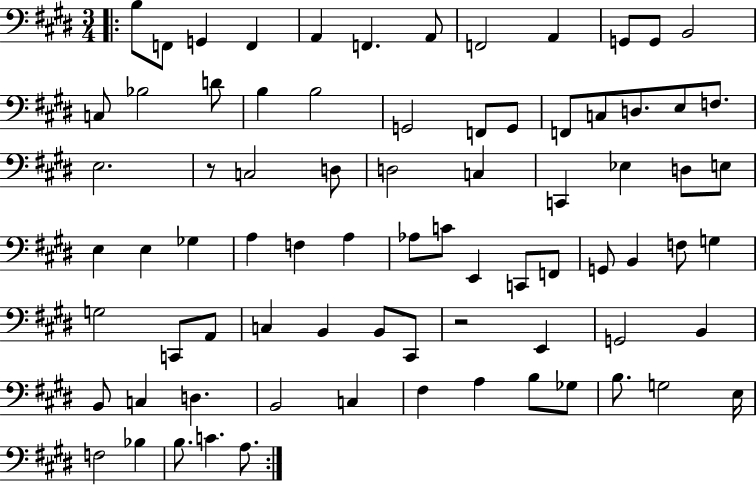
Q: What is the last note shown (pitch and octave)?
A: A3